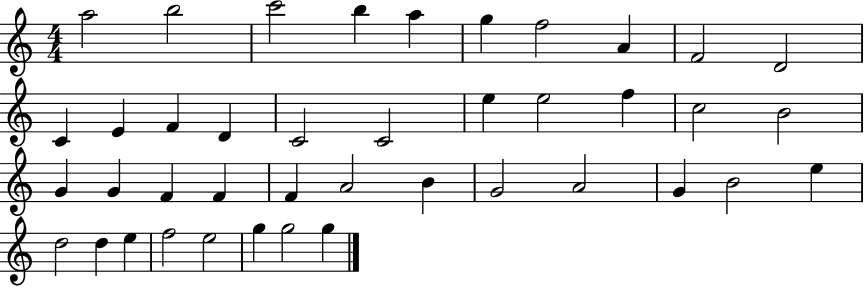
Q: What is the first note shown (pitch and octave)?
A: A5